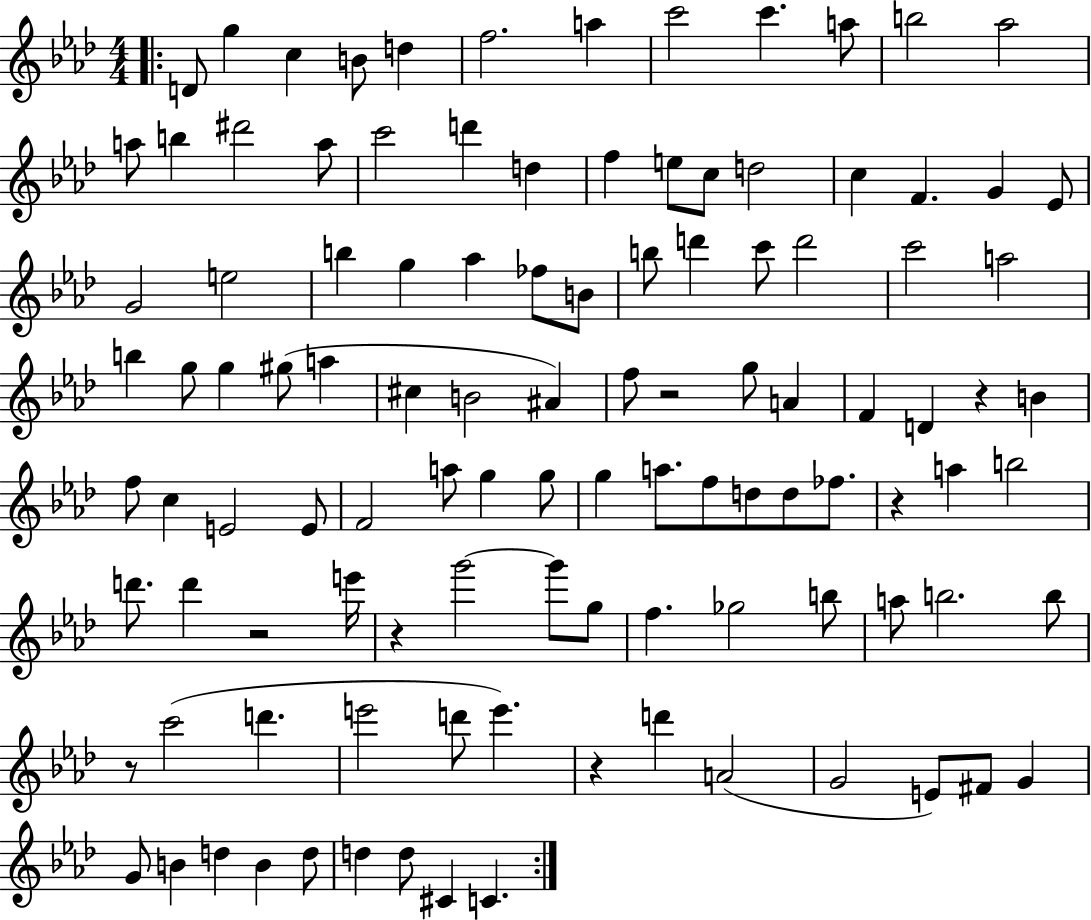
{
  \clef treble
  \numericTimeSignature
  \time 4/4
  \key aes \major
  \repeat volta 2 { \bar ".|:" d'8 g''4 c''4 b'8 d''4 | f''2. a''4 | c'''2 c'''4. a''8 | b''2 aes''2 | \break a''8 b''4 dis'''2 a''8 | c'''2 d'''4 d''4 | f''4 e''8 c''8 d''2 | c''4 f'4. g'4 ees'8 | \break g'2 e''2 | b''4 g''4 aes''4 fes''8 b'8 | b''8 d'''4 c'''8 d'''2 | c'''2 a''2 | \break b''4 g''8 g''4 gis''8( a''4 | cis''4 b'2 ais'4) | f''8 r2 g''8 a'4 | f'4 d'4 r4 b'4 | \break f''8 c''4 e'2 e'8 | f'2 a''8 g''4 g''8 | g''4 a''8. f''8 d''8 d''8 fes''8. | r4 a''4 b''2 | \break d'''8. d'''4 r2 e'''16 | r4 g'''2~ g'''8 g''8 | f''4. ges''2 b''8 | a''8 b''2. b''8 | \break r8 c'''2( d'''4. | e'''2 d'''8 e'''4.) | r4 d'''4 a'2( | g'2 e'8) fis'8 g'4 | \break g'8 b'4 d''4 b'4 d''8 | d''4 d''8 cis'4 c'4. | }
}